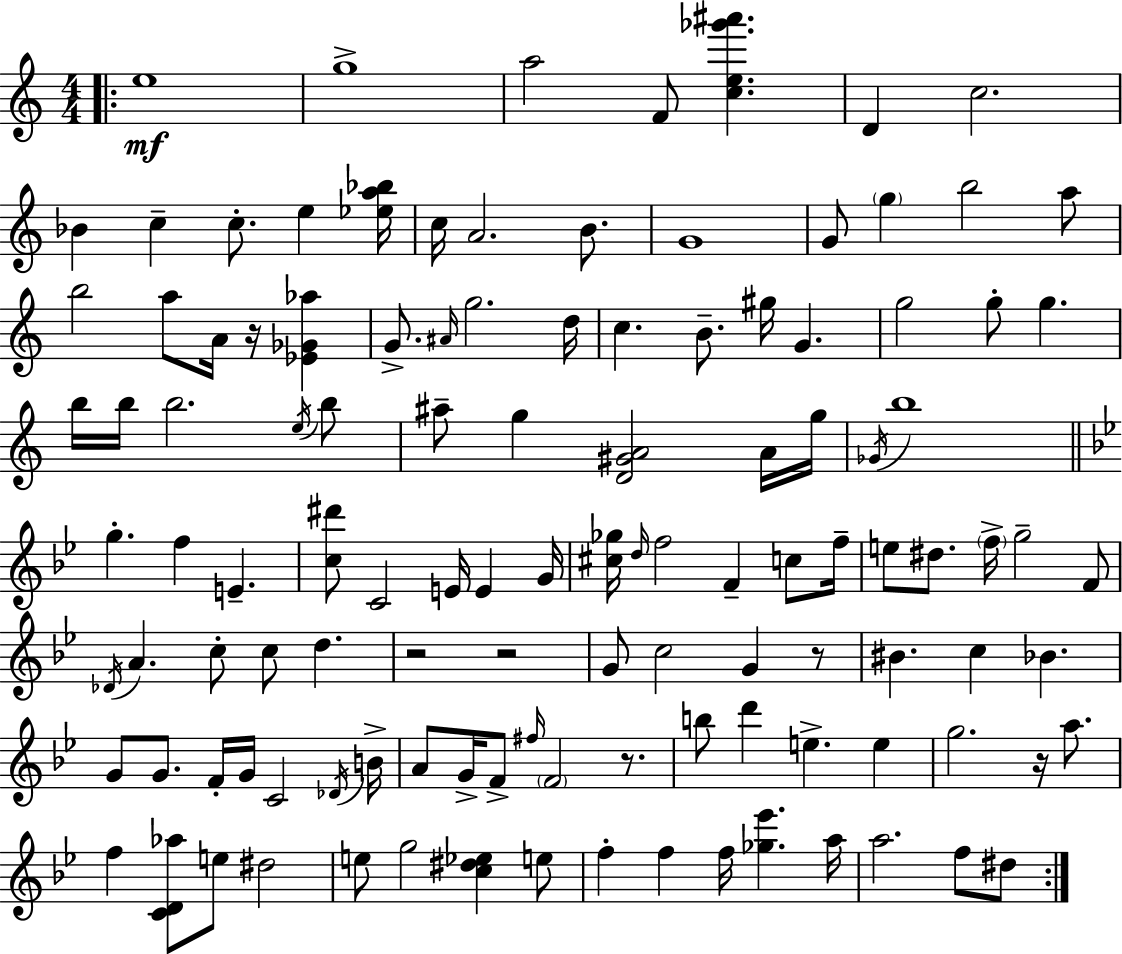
E5/w G5/w A5/h F4/e [C5,E5,Gb6,A#6]/q. D4/q C5/h. Bb4/q C5/q C5/e. E5/q [Eb5,A5,Bb5]/s C5/s A4/h. B4/e. G4/w G4/e G5/q B5/h A5/e B5/h A5/e A4/s R/s [Eb4,Gb4,Ab5]/q G4/e. {A#4/s} G5/h. D5/s C5/q. B4/e. G#5/s G4/q. G5/h G5/e G5/q. B5/s B5/s B5/h. {E5/s} B5/e A#5/e G5/q [D4,G#4,A4]/h A4/s G5/s {Gb4/s} B5/w G5/q. F5/q E4/q. [C5,D#6]/e C4/h E4/s E4/q G4/s [C#5,Gb5]/s {D5/s} F5/h F4/q C5/e F5/s E5/e D#5/e. F5/s G5/h F4/e {Db4/s} A4/q. C5/e C5/e D5/q. R/h R/h G4/e C5/h G4/q R/e B#4/q. C5/q Bb4/q. G4/e G4/e. F4/s G4/s C4/h {Db4/s} B4/s A4/e G4/s F4/e {F#5/s} F4/h R/e. B5/e D6/q E5/q. E5/q G5/h. R/s A5/e. F5/q [C4,D4,Ab5]/e E5/e D#5/h E5/e G5/h [C5,D#5,Eb5]/q E5/e F5/q F5/q F5/s [Gb5,Eb6]/q. A5/s A5/h. F5/e D#5/e